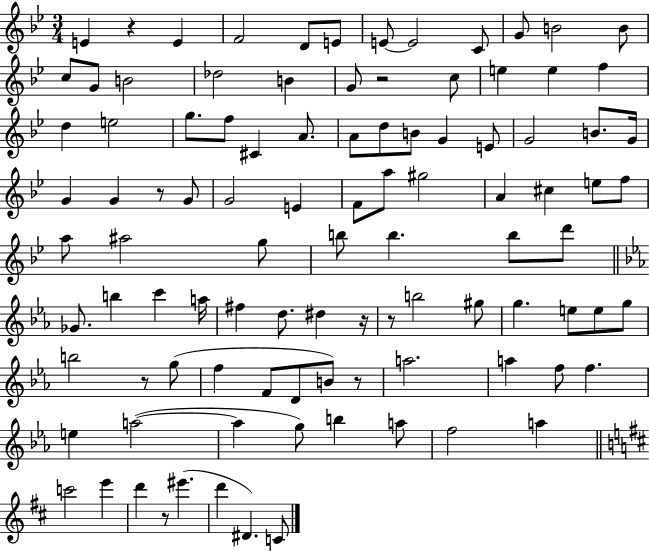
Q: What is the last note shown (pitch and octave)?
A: C4